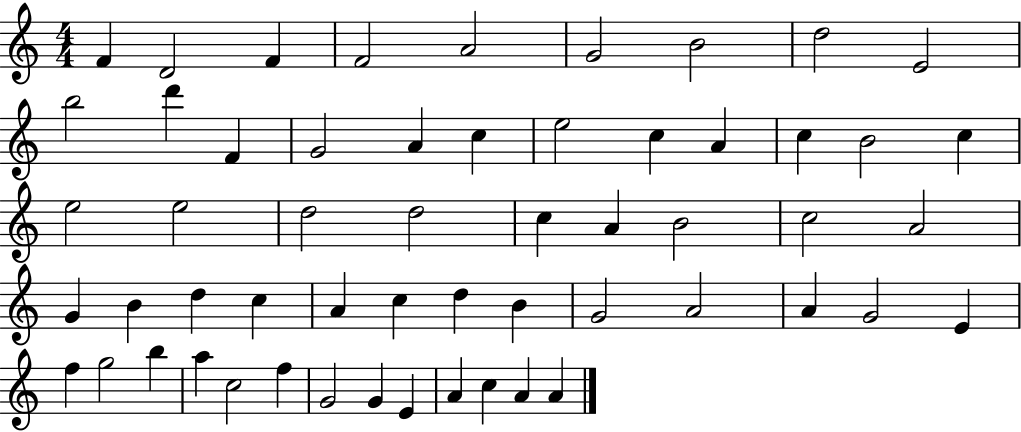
X:1
T:
M:4/4
L:1/8
K:C
F2 D4 F2 | F4 A4 | G4 B4 | d4 E4 |
b4 d'2 F2 | G4 A2 c2 | e4 c2 A2 | c2 B4 c2 |
e4 e4 | d4 d4 | c2 A2 B4 | c4 A4 |
G2 B2 d2 c2 | A2 c2 d2 B2 | G4 A4 | A2 G4 E2 |
f2 g4 b2 | a2 c4 f2 | G4 G2 E2 | A2 c2 A2 A2 |]